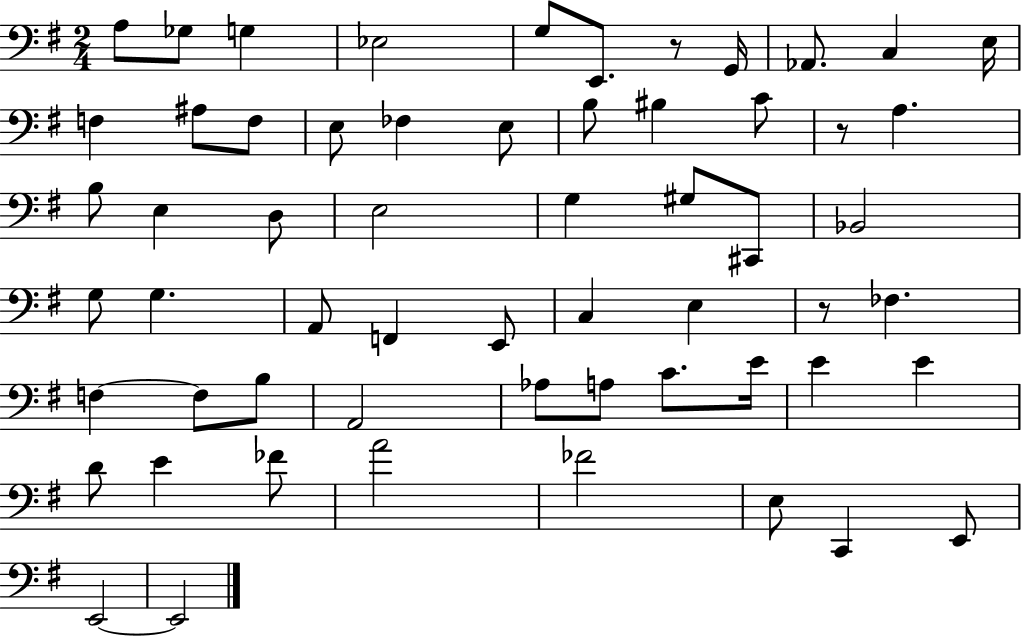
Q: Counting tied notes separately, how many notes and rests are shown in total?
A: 59